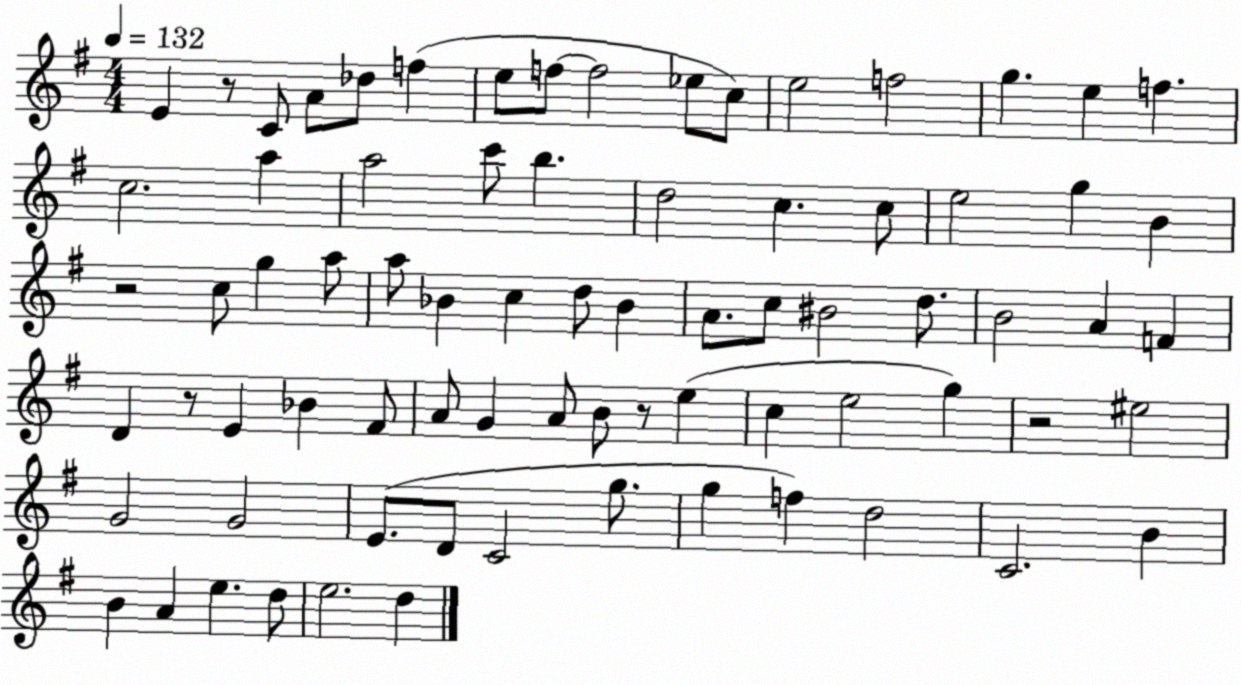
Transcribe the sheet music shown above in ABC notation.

X:1
T:
M:4/4
L:1/8
Q:1/4=132
K:G
E2 z C A _d (=f2 | e =f- =f4 _e c) | e4 =f4 | g3 e2 =f3 |
c6 a2 | a4 c' b3 | d4 c3 c | e4 g2 B2 |
z4 c g2 a | a _B2 c2 d _B2 | A3/2 c ^B4 d3/2 | B4 A2 =F2 |
D2 z E2 _B2 F | A G2 A B z (e2 | c2 e4 g2) | z4 ^e4 |
G4 G4 | (E3/2 D C4 g3/2 | g2 =f2) d4 | C6 B2 |
B2 A2 e3 d | e6 d2 |]